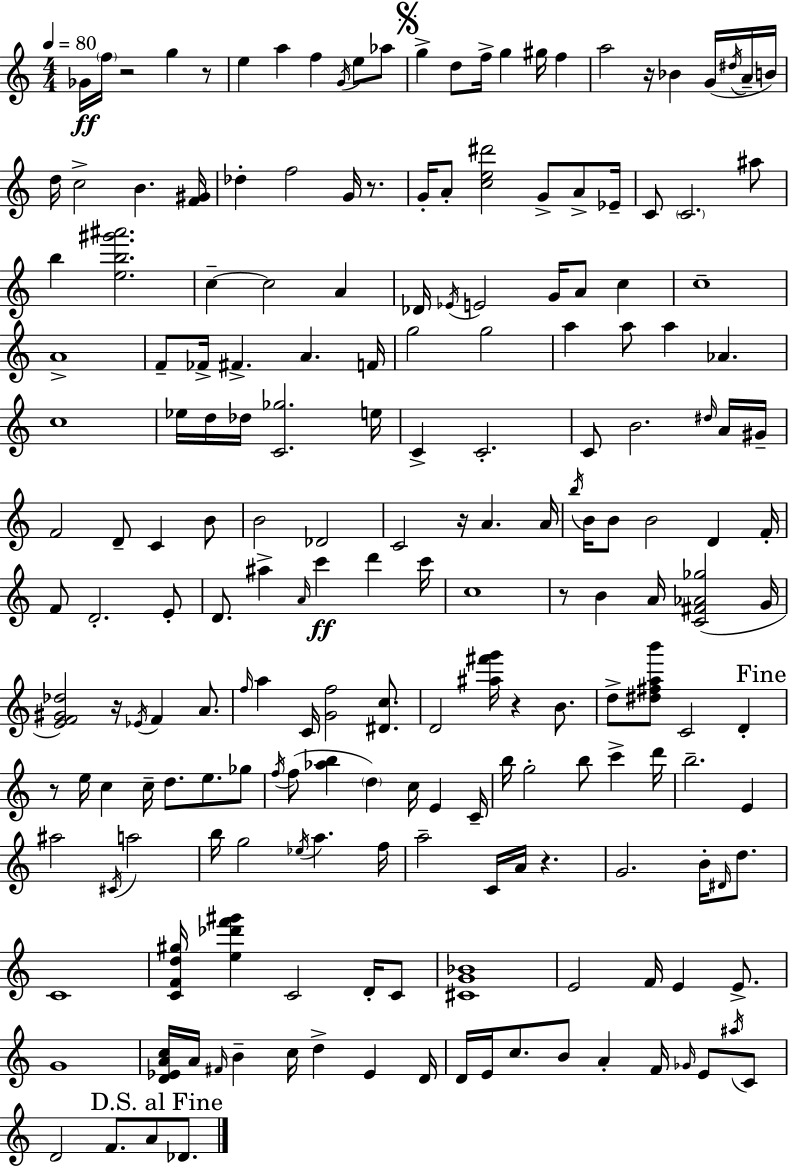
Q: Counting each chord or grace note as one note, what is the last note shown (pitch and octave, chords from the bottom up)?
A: Db4